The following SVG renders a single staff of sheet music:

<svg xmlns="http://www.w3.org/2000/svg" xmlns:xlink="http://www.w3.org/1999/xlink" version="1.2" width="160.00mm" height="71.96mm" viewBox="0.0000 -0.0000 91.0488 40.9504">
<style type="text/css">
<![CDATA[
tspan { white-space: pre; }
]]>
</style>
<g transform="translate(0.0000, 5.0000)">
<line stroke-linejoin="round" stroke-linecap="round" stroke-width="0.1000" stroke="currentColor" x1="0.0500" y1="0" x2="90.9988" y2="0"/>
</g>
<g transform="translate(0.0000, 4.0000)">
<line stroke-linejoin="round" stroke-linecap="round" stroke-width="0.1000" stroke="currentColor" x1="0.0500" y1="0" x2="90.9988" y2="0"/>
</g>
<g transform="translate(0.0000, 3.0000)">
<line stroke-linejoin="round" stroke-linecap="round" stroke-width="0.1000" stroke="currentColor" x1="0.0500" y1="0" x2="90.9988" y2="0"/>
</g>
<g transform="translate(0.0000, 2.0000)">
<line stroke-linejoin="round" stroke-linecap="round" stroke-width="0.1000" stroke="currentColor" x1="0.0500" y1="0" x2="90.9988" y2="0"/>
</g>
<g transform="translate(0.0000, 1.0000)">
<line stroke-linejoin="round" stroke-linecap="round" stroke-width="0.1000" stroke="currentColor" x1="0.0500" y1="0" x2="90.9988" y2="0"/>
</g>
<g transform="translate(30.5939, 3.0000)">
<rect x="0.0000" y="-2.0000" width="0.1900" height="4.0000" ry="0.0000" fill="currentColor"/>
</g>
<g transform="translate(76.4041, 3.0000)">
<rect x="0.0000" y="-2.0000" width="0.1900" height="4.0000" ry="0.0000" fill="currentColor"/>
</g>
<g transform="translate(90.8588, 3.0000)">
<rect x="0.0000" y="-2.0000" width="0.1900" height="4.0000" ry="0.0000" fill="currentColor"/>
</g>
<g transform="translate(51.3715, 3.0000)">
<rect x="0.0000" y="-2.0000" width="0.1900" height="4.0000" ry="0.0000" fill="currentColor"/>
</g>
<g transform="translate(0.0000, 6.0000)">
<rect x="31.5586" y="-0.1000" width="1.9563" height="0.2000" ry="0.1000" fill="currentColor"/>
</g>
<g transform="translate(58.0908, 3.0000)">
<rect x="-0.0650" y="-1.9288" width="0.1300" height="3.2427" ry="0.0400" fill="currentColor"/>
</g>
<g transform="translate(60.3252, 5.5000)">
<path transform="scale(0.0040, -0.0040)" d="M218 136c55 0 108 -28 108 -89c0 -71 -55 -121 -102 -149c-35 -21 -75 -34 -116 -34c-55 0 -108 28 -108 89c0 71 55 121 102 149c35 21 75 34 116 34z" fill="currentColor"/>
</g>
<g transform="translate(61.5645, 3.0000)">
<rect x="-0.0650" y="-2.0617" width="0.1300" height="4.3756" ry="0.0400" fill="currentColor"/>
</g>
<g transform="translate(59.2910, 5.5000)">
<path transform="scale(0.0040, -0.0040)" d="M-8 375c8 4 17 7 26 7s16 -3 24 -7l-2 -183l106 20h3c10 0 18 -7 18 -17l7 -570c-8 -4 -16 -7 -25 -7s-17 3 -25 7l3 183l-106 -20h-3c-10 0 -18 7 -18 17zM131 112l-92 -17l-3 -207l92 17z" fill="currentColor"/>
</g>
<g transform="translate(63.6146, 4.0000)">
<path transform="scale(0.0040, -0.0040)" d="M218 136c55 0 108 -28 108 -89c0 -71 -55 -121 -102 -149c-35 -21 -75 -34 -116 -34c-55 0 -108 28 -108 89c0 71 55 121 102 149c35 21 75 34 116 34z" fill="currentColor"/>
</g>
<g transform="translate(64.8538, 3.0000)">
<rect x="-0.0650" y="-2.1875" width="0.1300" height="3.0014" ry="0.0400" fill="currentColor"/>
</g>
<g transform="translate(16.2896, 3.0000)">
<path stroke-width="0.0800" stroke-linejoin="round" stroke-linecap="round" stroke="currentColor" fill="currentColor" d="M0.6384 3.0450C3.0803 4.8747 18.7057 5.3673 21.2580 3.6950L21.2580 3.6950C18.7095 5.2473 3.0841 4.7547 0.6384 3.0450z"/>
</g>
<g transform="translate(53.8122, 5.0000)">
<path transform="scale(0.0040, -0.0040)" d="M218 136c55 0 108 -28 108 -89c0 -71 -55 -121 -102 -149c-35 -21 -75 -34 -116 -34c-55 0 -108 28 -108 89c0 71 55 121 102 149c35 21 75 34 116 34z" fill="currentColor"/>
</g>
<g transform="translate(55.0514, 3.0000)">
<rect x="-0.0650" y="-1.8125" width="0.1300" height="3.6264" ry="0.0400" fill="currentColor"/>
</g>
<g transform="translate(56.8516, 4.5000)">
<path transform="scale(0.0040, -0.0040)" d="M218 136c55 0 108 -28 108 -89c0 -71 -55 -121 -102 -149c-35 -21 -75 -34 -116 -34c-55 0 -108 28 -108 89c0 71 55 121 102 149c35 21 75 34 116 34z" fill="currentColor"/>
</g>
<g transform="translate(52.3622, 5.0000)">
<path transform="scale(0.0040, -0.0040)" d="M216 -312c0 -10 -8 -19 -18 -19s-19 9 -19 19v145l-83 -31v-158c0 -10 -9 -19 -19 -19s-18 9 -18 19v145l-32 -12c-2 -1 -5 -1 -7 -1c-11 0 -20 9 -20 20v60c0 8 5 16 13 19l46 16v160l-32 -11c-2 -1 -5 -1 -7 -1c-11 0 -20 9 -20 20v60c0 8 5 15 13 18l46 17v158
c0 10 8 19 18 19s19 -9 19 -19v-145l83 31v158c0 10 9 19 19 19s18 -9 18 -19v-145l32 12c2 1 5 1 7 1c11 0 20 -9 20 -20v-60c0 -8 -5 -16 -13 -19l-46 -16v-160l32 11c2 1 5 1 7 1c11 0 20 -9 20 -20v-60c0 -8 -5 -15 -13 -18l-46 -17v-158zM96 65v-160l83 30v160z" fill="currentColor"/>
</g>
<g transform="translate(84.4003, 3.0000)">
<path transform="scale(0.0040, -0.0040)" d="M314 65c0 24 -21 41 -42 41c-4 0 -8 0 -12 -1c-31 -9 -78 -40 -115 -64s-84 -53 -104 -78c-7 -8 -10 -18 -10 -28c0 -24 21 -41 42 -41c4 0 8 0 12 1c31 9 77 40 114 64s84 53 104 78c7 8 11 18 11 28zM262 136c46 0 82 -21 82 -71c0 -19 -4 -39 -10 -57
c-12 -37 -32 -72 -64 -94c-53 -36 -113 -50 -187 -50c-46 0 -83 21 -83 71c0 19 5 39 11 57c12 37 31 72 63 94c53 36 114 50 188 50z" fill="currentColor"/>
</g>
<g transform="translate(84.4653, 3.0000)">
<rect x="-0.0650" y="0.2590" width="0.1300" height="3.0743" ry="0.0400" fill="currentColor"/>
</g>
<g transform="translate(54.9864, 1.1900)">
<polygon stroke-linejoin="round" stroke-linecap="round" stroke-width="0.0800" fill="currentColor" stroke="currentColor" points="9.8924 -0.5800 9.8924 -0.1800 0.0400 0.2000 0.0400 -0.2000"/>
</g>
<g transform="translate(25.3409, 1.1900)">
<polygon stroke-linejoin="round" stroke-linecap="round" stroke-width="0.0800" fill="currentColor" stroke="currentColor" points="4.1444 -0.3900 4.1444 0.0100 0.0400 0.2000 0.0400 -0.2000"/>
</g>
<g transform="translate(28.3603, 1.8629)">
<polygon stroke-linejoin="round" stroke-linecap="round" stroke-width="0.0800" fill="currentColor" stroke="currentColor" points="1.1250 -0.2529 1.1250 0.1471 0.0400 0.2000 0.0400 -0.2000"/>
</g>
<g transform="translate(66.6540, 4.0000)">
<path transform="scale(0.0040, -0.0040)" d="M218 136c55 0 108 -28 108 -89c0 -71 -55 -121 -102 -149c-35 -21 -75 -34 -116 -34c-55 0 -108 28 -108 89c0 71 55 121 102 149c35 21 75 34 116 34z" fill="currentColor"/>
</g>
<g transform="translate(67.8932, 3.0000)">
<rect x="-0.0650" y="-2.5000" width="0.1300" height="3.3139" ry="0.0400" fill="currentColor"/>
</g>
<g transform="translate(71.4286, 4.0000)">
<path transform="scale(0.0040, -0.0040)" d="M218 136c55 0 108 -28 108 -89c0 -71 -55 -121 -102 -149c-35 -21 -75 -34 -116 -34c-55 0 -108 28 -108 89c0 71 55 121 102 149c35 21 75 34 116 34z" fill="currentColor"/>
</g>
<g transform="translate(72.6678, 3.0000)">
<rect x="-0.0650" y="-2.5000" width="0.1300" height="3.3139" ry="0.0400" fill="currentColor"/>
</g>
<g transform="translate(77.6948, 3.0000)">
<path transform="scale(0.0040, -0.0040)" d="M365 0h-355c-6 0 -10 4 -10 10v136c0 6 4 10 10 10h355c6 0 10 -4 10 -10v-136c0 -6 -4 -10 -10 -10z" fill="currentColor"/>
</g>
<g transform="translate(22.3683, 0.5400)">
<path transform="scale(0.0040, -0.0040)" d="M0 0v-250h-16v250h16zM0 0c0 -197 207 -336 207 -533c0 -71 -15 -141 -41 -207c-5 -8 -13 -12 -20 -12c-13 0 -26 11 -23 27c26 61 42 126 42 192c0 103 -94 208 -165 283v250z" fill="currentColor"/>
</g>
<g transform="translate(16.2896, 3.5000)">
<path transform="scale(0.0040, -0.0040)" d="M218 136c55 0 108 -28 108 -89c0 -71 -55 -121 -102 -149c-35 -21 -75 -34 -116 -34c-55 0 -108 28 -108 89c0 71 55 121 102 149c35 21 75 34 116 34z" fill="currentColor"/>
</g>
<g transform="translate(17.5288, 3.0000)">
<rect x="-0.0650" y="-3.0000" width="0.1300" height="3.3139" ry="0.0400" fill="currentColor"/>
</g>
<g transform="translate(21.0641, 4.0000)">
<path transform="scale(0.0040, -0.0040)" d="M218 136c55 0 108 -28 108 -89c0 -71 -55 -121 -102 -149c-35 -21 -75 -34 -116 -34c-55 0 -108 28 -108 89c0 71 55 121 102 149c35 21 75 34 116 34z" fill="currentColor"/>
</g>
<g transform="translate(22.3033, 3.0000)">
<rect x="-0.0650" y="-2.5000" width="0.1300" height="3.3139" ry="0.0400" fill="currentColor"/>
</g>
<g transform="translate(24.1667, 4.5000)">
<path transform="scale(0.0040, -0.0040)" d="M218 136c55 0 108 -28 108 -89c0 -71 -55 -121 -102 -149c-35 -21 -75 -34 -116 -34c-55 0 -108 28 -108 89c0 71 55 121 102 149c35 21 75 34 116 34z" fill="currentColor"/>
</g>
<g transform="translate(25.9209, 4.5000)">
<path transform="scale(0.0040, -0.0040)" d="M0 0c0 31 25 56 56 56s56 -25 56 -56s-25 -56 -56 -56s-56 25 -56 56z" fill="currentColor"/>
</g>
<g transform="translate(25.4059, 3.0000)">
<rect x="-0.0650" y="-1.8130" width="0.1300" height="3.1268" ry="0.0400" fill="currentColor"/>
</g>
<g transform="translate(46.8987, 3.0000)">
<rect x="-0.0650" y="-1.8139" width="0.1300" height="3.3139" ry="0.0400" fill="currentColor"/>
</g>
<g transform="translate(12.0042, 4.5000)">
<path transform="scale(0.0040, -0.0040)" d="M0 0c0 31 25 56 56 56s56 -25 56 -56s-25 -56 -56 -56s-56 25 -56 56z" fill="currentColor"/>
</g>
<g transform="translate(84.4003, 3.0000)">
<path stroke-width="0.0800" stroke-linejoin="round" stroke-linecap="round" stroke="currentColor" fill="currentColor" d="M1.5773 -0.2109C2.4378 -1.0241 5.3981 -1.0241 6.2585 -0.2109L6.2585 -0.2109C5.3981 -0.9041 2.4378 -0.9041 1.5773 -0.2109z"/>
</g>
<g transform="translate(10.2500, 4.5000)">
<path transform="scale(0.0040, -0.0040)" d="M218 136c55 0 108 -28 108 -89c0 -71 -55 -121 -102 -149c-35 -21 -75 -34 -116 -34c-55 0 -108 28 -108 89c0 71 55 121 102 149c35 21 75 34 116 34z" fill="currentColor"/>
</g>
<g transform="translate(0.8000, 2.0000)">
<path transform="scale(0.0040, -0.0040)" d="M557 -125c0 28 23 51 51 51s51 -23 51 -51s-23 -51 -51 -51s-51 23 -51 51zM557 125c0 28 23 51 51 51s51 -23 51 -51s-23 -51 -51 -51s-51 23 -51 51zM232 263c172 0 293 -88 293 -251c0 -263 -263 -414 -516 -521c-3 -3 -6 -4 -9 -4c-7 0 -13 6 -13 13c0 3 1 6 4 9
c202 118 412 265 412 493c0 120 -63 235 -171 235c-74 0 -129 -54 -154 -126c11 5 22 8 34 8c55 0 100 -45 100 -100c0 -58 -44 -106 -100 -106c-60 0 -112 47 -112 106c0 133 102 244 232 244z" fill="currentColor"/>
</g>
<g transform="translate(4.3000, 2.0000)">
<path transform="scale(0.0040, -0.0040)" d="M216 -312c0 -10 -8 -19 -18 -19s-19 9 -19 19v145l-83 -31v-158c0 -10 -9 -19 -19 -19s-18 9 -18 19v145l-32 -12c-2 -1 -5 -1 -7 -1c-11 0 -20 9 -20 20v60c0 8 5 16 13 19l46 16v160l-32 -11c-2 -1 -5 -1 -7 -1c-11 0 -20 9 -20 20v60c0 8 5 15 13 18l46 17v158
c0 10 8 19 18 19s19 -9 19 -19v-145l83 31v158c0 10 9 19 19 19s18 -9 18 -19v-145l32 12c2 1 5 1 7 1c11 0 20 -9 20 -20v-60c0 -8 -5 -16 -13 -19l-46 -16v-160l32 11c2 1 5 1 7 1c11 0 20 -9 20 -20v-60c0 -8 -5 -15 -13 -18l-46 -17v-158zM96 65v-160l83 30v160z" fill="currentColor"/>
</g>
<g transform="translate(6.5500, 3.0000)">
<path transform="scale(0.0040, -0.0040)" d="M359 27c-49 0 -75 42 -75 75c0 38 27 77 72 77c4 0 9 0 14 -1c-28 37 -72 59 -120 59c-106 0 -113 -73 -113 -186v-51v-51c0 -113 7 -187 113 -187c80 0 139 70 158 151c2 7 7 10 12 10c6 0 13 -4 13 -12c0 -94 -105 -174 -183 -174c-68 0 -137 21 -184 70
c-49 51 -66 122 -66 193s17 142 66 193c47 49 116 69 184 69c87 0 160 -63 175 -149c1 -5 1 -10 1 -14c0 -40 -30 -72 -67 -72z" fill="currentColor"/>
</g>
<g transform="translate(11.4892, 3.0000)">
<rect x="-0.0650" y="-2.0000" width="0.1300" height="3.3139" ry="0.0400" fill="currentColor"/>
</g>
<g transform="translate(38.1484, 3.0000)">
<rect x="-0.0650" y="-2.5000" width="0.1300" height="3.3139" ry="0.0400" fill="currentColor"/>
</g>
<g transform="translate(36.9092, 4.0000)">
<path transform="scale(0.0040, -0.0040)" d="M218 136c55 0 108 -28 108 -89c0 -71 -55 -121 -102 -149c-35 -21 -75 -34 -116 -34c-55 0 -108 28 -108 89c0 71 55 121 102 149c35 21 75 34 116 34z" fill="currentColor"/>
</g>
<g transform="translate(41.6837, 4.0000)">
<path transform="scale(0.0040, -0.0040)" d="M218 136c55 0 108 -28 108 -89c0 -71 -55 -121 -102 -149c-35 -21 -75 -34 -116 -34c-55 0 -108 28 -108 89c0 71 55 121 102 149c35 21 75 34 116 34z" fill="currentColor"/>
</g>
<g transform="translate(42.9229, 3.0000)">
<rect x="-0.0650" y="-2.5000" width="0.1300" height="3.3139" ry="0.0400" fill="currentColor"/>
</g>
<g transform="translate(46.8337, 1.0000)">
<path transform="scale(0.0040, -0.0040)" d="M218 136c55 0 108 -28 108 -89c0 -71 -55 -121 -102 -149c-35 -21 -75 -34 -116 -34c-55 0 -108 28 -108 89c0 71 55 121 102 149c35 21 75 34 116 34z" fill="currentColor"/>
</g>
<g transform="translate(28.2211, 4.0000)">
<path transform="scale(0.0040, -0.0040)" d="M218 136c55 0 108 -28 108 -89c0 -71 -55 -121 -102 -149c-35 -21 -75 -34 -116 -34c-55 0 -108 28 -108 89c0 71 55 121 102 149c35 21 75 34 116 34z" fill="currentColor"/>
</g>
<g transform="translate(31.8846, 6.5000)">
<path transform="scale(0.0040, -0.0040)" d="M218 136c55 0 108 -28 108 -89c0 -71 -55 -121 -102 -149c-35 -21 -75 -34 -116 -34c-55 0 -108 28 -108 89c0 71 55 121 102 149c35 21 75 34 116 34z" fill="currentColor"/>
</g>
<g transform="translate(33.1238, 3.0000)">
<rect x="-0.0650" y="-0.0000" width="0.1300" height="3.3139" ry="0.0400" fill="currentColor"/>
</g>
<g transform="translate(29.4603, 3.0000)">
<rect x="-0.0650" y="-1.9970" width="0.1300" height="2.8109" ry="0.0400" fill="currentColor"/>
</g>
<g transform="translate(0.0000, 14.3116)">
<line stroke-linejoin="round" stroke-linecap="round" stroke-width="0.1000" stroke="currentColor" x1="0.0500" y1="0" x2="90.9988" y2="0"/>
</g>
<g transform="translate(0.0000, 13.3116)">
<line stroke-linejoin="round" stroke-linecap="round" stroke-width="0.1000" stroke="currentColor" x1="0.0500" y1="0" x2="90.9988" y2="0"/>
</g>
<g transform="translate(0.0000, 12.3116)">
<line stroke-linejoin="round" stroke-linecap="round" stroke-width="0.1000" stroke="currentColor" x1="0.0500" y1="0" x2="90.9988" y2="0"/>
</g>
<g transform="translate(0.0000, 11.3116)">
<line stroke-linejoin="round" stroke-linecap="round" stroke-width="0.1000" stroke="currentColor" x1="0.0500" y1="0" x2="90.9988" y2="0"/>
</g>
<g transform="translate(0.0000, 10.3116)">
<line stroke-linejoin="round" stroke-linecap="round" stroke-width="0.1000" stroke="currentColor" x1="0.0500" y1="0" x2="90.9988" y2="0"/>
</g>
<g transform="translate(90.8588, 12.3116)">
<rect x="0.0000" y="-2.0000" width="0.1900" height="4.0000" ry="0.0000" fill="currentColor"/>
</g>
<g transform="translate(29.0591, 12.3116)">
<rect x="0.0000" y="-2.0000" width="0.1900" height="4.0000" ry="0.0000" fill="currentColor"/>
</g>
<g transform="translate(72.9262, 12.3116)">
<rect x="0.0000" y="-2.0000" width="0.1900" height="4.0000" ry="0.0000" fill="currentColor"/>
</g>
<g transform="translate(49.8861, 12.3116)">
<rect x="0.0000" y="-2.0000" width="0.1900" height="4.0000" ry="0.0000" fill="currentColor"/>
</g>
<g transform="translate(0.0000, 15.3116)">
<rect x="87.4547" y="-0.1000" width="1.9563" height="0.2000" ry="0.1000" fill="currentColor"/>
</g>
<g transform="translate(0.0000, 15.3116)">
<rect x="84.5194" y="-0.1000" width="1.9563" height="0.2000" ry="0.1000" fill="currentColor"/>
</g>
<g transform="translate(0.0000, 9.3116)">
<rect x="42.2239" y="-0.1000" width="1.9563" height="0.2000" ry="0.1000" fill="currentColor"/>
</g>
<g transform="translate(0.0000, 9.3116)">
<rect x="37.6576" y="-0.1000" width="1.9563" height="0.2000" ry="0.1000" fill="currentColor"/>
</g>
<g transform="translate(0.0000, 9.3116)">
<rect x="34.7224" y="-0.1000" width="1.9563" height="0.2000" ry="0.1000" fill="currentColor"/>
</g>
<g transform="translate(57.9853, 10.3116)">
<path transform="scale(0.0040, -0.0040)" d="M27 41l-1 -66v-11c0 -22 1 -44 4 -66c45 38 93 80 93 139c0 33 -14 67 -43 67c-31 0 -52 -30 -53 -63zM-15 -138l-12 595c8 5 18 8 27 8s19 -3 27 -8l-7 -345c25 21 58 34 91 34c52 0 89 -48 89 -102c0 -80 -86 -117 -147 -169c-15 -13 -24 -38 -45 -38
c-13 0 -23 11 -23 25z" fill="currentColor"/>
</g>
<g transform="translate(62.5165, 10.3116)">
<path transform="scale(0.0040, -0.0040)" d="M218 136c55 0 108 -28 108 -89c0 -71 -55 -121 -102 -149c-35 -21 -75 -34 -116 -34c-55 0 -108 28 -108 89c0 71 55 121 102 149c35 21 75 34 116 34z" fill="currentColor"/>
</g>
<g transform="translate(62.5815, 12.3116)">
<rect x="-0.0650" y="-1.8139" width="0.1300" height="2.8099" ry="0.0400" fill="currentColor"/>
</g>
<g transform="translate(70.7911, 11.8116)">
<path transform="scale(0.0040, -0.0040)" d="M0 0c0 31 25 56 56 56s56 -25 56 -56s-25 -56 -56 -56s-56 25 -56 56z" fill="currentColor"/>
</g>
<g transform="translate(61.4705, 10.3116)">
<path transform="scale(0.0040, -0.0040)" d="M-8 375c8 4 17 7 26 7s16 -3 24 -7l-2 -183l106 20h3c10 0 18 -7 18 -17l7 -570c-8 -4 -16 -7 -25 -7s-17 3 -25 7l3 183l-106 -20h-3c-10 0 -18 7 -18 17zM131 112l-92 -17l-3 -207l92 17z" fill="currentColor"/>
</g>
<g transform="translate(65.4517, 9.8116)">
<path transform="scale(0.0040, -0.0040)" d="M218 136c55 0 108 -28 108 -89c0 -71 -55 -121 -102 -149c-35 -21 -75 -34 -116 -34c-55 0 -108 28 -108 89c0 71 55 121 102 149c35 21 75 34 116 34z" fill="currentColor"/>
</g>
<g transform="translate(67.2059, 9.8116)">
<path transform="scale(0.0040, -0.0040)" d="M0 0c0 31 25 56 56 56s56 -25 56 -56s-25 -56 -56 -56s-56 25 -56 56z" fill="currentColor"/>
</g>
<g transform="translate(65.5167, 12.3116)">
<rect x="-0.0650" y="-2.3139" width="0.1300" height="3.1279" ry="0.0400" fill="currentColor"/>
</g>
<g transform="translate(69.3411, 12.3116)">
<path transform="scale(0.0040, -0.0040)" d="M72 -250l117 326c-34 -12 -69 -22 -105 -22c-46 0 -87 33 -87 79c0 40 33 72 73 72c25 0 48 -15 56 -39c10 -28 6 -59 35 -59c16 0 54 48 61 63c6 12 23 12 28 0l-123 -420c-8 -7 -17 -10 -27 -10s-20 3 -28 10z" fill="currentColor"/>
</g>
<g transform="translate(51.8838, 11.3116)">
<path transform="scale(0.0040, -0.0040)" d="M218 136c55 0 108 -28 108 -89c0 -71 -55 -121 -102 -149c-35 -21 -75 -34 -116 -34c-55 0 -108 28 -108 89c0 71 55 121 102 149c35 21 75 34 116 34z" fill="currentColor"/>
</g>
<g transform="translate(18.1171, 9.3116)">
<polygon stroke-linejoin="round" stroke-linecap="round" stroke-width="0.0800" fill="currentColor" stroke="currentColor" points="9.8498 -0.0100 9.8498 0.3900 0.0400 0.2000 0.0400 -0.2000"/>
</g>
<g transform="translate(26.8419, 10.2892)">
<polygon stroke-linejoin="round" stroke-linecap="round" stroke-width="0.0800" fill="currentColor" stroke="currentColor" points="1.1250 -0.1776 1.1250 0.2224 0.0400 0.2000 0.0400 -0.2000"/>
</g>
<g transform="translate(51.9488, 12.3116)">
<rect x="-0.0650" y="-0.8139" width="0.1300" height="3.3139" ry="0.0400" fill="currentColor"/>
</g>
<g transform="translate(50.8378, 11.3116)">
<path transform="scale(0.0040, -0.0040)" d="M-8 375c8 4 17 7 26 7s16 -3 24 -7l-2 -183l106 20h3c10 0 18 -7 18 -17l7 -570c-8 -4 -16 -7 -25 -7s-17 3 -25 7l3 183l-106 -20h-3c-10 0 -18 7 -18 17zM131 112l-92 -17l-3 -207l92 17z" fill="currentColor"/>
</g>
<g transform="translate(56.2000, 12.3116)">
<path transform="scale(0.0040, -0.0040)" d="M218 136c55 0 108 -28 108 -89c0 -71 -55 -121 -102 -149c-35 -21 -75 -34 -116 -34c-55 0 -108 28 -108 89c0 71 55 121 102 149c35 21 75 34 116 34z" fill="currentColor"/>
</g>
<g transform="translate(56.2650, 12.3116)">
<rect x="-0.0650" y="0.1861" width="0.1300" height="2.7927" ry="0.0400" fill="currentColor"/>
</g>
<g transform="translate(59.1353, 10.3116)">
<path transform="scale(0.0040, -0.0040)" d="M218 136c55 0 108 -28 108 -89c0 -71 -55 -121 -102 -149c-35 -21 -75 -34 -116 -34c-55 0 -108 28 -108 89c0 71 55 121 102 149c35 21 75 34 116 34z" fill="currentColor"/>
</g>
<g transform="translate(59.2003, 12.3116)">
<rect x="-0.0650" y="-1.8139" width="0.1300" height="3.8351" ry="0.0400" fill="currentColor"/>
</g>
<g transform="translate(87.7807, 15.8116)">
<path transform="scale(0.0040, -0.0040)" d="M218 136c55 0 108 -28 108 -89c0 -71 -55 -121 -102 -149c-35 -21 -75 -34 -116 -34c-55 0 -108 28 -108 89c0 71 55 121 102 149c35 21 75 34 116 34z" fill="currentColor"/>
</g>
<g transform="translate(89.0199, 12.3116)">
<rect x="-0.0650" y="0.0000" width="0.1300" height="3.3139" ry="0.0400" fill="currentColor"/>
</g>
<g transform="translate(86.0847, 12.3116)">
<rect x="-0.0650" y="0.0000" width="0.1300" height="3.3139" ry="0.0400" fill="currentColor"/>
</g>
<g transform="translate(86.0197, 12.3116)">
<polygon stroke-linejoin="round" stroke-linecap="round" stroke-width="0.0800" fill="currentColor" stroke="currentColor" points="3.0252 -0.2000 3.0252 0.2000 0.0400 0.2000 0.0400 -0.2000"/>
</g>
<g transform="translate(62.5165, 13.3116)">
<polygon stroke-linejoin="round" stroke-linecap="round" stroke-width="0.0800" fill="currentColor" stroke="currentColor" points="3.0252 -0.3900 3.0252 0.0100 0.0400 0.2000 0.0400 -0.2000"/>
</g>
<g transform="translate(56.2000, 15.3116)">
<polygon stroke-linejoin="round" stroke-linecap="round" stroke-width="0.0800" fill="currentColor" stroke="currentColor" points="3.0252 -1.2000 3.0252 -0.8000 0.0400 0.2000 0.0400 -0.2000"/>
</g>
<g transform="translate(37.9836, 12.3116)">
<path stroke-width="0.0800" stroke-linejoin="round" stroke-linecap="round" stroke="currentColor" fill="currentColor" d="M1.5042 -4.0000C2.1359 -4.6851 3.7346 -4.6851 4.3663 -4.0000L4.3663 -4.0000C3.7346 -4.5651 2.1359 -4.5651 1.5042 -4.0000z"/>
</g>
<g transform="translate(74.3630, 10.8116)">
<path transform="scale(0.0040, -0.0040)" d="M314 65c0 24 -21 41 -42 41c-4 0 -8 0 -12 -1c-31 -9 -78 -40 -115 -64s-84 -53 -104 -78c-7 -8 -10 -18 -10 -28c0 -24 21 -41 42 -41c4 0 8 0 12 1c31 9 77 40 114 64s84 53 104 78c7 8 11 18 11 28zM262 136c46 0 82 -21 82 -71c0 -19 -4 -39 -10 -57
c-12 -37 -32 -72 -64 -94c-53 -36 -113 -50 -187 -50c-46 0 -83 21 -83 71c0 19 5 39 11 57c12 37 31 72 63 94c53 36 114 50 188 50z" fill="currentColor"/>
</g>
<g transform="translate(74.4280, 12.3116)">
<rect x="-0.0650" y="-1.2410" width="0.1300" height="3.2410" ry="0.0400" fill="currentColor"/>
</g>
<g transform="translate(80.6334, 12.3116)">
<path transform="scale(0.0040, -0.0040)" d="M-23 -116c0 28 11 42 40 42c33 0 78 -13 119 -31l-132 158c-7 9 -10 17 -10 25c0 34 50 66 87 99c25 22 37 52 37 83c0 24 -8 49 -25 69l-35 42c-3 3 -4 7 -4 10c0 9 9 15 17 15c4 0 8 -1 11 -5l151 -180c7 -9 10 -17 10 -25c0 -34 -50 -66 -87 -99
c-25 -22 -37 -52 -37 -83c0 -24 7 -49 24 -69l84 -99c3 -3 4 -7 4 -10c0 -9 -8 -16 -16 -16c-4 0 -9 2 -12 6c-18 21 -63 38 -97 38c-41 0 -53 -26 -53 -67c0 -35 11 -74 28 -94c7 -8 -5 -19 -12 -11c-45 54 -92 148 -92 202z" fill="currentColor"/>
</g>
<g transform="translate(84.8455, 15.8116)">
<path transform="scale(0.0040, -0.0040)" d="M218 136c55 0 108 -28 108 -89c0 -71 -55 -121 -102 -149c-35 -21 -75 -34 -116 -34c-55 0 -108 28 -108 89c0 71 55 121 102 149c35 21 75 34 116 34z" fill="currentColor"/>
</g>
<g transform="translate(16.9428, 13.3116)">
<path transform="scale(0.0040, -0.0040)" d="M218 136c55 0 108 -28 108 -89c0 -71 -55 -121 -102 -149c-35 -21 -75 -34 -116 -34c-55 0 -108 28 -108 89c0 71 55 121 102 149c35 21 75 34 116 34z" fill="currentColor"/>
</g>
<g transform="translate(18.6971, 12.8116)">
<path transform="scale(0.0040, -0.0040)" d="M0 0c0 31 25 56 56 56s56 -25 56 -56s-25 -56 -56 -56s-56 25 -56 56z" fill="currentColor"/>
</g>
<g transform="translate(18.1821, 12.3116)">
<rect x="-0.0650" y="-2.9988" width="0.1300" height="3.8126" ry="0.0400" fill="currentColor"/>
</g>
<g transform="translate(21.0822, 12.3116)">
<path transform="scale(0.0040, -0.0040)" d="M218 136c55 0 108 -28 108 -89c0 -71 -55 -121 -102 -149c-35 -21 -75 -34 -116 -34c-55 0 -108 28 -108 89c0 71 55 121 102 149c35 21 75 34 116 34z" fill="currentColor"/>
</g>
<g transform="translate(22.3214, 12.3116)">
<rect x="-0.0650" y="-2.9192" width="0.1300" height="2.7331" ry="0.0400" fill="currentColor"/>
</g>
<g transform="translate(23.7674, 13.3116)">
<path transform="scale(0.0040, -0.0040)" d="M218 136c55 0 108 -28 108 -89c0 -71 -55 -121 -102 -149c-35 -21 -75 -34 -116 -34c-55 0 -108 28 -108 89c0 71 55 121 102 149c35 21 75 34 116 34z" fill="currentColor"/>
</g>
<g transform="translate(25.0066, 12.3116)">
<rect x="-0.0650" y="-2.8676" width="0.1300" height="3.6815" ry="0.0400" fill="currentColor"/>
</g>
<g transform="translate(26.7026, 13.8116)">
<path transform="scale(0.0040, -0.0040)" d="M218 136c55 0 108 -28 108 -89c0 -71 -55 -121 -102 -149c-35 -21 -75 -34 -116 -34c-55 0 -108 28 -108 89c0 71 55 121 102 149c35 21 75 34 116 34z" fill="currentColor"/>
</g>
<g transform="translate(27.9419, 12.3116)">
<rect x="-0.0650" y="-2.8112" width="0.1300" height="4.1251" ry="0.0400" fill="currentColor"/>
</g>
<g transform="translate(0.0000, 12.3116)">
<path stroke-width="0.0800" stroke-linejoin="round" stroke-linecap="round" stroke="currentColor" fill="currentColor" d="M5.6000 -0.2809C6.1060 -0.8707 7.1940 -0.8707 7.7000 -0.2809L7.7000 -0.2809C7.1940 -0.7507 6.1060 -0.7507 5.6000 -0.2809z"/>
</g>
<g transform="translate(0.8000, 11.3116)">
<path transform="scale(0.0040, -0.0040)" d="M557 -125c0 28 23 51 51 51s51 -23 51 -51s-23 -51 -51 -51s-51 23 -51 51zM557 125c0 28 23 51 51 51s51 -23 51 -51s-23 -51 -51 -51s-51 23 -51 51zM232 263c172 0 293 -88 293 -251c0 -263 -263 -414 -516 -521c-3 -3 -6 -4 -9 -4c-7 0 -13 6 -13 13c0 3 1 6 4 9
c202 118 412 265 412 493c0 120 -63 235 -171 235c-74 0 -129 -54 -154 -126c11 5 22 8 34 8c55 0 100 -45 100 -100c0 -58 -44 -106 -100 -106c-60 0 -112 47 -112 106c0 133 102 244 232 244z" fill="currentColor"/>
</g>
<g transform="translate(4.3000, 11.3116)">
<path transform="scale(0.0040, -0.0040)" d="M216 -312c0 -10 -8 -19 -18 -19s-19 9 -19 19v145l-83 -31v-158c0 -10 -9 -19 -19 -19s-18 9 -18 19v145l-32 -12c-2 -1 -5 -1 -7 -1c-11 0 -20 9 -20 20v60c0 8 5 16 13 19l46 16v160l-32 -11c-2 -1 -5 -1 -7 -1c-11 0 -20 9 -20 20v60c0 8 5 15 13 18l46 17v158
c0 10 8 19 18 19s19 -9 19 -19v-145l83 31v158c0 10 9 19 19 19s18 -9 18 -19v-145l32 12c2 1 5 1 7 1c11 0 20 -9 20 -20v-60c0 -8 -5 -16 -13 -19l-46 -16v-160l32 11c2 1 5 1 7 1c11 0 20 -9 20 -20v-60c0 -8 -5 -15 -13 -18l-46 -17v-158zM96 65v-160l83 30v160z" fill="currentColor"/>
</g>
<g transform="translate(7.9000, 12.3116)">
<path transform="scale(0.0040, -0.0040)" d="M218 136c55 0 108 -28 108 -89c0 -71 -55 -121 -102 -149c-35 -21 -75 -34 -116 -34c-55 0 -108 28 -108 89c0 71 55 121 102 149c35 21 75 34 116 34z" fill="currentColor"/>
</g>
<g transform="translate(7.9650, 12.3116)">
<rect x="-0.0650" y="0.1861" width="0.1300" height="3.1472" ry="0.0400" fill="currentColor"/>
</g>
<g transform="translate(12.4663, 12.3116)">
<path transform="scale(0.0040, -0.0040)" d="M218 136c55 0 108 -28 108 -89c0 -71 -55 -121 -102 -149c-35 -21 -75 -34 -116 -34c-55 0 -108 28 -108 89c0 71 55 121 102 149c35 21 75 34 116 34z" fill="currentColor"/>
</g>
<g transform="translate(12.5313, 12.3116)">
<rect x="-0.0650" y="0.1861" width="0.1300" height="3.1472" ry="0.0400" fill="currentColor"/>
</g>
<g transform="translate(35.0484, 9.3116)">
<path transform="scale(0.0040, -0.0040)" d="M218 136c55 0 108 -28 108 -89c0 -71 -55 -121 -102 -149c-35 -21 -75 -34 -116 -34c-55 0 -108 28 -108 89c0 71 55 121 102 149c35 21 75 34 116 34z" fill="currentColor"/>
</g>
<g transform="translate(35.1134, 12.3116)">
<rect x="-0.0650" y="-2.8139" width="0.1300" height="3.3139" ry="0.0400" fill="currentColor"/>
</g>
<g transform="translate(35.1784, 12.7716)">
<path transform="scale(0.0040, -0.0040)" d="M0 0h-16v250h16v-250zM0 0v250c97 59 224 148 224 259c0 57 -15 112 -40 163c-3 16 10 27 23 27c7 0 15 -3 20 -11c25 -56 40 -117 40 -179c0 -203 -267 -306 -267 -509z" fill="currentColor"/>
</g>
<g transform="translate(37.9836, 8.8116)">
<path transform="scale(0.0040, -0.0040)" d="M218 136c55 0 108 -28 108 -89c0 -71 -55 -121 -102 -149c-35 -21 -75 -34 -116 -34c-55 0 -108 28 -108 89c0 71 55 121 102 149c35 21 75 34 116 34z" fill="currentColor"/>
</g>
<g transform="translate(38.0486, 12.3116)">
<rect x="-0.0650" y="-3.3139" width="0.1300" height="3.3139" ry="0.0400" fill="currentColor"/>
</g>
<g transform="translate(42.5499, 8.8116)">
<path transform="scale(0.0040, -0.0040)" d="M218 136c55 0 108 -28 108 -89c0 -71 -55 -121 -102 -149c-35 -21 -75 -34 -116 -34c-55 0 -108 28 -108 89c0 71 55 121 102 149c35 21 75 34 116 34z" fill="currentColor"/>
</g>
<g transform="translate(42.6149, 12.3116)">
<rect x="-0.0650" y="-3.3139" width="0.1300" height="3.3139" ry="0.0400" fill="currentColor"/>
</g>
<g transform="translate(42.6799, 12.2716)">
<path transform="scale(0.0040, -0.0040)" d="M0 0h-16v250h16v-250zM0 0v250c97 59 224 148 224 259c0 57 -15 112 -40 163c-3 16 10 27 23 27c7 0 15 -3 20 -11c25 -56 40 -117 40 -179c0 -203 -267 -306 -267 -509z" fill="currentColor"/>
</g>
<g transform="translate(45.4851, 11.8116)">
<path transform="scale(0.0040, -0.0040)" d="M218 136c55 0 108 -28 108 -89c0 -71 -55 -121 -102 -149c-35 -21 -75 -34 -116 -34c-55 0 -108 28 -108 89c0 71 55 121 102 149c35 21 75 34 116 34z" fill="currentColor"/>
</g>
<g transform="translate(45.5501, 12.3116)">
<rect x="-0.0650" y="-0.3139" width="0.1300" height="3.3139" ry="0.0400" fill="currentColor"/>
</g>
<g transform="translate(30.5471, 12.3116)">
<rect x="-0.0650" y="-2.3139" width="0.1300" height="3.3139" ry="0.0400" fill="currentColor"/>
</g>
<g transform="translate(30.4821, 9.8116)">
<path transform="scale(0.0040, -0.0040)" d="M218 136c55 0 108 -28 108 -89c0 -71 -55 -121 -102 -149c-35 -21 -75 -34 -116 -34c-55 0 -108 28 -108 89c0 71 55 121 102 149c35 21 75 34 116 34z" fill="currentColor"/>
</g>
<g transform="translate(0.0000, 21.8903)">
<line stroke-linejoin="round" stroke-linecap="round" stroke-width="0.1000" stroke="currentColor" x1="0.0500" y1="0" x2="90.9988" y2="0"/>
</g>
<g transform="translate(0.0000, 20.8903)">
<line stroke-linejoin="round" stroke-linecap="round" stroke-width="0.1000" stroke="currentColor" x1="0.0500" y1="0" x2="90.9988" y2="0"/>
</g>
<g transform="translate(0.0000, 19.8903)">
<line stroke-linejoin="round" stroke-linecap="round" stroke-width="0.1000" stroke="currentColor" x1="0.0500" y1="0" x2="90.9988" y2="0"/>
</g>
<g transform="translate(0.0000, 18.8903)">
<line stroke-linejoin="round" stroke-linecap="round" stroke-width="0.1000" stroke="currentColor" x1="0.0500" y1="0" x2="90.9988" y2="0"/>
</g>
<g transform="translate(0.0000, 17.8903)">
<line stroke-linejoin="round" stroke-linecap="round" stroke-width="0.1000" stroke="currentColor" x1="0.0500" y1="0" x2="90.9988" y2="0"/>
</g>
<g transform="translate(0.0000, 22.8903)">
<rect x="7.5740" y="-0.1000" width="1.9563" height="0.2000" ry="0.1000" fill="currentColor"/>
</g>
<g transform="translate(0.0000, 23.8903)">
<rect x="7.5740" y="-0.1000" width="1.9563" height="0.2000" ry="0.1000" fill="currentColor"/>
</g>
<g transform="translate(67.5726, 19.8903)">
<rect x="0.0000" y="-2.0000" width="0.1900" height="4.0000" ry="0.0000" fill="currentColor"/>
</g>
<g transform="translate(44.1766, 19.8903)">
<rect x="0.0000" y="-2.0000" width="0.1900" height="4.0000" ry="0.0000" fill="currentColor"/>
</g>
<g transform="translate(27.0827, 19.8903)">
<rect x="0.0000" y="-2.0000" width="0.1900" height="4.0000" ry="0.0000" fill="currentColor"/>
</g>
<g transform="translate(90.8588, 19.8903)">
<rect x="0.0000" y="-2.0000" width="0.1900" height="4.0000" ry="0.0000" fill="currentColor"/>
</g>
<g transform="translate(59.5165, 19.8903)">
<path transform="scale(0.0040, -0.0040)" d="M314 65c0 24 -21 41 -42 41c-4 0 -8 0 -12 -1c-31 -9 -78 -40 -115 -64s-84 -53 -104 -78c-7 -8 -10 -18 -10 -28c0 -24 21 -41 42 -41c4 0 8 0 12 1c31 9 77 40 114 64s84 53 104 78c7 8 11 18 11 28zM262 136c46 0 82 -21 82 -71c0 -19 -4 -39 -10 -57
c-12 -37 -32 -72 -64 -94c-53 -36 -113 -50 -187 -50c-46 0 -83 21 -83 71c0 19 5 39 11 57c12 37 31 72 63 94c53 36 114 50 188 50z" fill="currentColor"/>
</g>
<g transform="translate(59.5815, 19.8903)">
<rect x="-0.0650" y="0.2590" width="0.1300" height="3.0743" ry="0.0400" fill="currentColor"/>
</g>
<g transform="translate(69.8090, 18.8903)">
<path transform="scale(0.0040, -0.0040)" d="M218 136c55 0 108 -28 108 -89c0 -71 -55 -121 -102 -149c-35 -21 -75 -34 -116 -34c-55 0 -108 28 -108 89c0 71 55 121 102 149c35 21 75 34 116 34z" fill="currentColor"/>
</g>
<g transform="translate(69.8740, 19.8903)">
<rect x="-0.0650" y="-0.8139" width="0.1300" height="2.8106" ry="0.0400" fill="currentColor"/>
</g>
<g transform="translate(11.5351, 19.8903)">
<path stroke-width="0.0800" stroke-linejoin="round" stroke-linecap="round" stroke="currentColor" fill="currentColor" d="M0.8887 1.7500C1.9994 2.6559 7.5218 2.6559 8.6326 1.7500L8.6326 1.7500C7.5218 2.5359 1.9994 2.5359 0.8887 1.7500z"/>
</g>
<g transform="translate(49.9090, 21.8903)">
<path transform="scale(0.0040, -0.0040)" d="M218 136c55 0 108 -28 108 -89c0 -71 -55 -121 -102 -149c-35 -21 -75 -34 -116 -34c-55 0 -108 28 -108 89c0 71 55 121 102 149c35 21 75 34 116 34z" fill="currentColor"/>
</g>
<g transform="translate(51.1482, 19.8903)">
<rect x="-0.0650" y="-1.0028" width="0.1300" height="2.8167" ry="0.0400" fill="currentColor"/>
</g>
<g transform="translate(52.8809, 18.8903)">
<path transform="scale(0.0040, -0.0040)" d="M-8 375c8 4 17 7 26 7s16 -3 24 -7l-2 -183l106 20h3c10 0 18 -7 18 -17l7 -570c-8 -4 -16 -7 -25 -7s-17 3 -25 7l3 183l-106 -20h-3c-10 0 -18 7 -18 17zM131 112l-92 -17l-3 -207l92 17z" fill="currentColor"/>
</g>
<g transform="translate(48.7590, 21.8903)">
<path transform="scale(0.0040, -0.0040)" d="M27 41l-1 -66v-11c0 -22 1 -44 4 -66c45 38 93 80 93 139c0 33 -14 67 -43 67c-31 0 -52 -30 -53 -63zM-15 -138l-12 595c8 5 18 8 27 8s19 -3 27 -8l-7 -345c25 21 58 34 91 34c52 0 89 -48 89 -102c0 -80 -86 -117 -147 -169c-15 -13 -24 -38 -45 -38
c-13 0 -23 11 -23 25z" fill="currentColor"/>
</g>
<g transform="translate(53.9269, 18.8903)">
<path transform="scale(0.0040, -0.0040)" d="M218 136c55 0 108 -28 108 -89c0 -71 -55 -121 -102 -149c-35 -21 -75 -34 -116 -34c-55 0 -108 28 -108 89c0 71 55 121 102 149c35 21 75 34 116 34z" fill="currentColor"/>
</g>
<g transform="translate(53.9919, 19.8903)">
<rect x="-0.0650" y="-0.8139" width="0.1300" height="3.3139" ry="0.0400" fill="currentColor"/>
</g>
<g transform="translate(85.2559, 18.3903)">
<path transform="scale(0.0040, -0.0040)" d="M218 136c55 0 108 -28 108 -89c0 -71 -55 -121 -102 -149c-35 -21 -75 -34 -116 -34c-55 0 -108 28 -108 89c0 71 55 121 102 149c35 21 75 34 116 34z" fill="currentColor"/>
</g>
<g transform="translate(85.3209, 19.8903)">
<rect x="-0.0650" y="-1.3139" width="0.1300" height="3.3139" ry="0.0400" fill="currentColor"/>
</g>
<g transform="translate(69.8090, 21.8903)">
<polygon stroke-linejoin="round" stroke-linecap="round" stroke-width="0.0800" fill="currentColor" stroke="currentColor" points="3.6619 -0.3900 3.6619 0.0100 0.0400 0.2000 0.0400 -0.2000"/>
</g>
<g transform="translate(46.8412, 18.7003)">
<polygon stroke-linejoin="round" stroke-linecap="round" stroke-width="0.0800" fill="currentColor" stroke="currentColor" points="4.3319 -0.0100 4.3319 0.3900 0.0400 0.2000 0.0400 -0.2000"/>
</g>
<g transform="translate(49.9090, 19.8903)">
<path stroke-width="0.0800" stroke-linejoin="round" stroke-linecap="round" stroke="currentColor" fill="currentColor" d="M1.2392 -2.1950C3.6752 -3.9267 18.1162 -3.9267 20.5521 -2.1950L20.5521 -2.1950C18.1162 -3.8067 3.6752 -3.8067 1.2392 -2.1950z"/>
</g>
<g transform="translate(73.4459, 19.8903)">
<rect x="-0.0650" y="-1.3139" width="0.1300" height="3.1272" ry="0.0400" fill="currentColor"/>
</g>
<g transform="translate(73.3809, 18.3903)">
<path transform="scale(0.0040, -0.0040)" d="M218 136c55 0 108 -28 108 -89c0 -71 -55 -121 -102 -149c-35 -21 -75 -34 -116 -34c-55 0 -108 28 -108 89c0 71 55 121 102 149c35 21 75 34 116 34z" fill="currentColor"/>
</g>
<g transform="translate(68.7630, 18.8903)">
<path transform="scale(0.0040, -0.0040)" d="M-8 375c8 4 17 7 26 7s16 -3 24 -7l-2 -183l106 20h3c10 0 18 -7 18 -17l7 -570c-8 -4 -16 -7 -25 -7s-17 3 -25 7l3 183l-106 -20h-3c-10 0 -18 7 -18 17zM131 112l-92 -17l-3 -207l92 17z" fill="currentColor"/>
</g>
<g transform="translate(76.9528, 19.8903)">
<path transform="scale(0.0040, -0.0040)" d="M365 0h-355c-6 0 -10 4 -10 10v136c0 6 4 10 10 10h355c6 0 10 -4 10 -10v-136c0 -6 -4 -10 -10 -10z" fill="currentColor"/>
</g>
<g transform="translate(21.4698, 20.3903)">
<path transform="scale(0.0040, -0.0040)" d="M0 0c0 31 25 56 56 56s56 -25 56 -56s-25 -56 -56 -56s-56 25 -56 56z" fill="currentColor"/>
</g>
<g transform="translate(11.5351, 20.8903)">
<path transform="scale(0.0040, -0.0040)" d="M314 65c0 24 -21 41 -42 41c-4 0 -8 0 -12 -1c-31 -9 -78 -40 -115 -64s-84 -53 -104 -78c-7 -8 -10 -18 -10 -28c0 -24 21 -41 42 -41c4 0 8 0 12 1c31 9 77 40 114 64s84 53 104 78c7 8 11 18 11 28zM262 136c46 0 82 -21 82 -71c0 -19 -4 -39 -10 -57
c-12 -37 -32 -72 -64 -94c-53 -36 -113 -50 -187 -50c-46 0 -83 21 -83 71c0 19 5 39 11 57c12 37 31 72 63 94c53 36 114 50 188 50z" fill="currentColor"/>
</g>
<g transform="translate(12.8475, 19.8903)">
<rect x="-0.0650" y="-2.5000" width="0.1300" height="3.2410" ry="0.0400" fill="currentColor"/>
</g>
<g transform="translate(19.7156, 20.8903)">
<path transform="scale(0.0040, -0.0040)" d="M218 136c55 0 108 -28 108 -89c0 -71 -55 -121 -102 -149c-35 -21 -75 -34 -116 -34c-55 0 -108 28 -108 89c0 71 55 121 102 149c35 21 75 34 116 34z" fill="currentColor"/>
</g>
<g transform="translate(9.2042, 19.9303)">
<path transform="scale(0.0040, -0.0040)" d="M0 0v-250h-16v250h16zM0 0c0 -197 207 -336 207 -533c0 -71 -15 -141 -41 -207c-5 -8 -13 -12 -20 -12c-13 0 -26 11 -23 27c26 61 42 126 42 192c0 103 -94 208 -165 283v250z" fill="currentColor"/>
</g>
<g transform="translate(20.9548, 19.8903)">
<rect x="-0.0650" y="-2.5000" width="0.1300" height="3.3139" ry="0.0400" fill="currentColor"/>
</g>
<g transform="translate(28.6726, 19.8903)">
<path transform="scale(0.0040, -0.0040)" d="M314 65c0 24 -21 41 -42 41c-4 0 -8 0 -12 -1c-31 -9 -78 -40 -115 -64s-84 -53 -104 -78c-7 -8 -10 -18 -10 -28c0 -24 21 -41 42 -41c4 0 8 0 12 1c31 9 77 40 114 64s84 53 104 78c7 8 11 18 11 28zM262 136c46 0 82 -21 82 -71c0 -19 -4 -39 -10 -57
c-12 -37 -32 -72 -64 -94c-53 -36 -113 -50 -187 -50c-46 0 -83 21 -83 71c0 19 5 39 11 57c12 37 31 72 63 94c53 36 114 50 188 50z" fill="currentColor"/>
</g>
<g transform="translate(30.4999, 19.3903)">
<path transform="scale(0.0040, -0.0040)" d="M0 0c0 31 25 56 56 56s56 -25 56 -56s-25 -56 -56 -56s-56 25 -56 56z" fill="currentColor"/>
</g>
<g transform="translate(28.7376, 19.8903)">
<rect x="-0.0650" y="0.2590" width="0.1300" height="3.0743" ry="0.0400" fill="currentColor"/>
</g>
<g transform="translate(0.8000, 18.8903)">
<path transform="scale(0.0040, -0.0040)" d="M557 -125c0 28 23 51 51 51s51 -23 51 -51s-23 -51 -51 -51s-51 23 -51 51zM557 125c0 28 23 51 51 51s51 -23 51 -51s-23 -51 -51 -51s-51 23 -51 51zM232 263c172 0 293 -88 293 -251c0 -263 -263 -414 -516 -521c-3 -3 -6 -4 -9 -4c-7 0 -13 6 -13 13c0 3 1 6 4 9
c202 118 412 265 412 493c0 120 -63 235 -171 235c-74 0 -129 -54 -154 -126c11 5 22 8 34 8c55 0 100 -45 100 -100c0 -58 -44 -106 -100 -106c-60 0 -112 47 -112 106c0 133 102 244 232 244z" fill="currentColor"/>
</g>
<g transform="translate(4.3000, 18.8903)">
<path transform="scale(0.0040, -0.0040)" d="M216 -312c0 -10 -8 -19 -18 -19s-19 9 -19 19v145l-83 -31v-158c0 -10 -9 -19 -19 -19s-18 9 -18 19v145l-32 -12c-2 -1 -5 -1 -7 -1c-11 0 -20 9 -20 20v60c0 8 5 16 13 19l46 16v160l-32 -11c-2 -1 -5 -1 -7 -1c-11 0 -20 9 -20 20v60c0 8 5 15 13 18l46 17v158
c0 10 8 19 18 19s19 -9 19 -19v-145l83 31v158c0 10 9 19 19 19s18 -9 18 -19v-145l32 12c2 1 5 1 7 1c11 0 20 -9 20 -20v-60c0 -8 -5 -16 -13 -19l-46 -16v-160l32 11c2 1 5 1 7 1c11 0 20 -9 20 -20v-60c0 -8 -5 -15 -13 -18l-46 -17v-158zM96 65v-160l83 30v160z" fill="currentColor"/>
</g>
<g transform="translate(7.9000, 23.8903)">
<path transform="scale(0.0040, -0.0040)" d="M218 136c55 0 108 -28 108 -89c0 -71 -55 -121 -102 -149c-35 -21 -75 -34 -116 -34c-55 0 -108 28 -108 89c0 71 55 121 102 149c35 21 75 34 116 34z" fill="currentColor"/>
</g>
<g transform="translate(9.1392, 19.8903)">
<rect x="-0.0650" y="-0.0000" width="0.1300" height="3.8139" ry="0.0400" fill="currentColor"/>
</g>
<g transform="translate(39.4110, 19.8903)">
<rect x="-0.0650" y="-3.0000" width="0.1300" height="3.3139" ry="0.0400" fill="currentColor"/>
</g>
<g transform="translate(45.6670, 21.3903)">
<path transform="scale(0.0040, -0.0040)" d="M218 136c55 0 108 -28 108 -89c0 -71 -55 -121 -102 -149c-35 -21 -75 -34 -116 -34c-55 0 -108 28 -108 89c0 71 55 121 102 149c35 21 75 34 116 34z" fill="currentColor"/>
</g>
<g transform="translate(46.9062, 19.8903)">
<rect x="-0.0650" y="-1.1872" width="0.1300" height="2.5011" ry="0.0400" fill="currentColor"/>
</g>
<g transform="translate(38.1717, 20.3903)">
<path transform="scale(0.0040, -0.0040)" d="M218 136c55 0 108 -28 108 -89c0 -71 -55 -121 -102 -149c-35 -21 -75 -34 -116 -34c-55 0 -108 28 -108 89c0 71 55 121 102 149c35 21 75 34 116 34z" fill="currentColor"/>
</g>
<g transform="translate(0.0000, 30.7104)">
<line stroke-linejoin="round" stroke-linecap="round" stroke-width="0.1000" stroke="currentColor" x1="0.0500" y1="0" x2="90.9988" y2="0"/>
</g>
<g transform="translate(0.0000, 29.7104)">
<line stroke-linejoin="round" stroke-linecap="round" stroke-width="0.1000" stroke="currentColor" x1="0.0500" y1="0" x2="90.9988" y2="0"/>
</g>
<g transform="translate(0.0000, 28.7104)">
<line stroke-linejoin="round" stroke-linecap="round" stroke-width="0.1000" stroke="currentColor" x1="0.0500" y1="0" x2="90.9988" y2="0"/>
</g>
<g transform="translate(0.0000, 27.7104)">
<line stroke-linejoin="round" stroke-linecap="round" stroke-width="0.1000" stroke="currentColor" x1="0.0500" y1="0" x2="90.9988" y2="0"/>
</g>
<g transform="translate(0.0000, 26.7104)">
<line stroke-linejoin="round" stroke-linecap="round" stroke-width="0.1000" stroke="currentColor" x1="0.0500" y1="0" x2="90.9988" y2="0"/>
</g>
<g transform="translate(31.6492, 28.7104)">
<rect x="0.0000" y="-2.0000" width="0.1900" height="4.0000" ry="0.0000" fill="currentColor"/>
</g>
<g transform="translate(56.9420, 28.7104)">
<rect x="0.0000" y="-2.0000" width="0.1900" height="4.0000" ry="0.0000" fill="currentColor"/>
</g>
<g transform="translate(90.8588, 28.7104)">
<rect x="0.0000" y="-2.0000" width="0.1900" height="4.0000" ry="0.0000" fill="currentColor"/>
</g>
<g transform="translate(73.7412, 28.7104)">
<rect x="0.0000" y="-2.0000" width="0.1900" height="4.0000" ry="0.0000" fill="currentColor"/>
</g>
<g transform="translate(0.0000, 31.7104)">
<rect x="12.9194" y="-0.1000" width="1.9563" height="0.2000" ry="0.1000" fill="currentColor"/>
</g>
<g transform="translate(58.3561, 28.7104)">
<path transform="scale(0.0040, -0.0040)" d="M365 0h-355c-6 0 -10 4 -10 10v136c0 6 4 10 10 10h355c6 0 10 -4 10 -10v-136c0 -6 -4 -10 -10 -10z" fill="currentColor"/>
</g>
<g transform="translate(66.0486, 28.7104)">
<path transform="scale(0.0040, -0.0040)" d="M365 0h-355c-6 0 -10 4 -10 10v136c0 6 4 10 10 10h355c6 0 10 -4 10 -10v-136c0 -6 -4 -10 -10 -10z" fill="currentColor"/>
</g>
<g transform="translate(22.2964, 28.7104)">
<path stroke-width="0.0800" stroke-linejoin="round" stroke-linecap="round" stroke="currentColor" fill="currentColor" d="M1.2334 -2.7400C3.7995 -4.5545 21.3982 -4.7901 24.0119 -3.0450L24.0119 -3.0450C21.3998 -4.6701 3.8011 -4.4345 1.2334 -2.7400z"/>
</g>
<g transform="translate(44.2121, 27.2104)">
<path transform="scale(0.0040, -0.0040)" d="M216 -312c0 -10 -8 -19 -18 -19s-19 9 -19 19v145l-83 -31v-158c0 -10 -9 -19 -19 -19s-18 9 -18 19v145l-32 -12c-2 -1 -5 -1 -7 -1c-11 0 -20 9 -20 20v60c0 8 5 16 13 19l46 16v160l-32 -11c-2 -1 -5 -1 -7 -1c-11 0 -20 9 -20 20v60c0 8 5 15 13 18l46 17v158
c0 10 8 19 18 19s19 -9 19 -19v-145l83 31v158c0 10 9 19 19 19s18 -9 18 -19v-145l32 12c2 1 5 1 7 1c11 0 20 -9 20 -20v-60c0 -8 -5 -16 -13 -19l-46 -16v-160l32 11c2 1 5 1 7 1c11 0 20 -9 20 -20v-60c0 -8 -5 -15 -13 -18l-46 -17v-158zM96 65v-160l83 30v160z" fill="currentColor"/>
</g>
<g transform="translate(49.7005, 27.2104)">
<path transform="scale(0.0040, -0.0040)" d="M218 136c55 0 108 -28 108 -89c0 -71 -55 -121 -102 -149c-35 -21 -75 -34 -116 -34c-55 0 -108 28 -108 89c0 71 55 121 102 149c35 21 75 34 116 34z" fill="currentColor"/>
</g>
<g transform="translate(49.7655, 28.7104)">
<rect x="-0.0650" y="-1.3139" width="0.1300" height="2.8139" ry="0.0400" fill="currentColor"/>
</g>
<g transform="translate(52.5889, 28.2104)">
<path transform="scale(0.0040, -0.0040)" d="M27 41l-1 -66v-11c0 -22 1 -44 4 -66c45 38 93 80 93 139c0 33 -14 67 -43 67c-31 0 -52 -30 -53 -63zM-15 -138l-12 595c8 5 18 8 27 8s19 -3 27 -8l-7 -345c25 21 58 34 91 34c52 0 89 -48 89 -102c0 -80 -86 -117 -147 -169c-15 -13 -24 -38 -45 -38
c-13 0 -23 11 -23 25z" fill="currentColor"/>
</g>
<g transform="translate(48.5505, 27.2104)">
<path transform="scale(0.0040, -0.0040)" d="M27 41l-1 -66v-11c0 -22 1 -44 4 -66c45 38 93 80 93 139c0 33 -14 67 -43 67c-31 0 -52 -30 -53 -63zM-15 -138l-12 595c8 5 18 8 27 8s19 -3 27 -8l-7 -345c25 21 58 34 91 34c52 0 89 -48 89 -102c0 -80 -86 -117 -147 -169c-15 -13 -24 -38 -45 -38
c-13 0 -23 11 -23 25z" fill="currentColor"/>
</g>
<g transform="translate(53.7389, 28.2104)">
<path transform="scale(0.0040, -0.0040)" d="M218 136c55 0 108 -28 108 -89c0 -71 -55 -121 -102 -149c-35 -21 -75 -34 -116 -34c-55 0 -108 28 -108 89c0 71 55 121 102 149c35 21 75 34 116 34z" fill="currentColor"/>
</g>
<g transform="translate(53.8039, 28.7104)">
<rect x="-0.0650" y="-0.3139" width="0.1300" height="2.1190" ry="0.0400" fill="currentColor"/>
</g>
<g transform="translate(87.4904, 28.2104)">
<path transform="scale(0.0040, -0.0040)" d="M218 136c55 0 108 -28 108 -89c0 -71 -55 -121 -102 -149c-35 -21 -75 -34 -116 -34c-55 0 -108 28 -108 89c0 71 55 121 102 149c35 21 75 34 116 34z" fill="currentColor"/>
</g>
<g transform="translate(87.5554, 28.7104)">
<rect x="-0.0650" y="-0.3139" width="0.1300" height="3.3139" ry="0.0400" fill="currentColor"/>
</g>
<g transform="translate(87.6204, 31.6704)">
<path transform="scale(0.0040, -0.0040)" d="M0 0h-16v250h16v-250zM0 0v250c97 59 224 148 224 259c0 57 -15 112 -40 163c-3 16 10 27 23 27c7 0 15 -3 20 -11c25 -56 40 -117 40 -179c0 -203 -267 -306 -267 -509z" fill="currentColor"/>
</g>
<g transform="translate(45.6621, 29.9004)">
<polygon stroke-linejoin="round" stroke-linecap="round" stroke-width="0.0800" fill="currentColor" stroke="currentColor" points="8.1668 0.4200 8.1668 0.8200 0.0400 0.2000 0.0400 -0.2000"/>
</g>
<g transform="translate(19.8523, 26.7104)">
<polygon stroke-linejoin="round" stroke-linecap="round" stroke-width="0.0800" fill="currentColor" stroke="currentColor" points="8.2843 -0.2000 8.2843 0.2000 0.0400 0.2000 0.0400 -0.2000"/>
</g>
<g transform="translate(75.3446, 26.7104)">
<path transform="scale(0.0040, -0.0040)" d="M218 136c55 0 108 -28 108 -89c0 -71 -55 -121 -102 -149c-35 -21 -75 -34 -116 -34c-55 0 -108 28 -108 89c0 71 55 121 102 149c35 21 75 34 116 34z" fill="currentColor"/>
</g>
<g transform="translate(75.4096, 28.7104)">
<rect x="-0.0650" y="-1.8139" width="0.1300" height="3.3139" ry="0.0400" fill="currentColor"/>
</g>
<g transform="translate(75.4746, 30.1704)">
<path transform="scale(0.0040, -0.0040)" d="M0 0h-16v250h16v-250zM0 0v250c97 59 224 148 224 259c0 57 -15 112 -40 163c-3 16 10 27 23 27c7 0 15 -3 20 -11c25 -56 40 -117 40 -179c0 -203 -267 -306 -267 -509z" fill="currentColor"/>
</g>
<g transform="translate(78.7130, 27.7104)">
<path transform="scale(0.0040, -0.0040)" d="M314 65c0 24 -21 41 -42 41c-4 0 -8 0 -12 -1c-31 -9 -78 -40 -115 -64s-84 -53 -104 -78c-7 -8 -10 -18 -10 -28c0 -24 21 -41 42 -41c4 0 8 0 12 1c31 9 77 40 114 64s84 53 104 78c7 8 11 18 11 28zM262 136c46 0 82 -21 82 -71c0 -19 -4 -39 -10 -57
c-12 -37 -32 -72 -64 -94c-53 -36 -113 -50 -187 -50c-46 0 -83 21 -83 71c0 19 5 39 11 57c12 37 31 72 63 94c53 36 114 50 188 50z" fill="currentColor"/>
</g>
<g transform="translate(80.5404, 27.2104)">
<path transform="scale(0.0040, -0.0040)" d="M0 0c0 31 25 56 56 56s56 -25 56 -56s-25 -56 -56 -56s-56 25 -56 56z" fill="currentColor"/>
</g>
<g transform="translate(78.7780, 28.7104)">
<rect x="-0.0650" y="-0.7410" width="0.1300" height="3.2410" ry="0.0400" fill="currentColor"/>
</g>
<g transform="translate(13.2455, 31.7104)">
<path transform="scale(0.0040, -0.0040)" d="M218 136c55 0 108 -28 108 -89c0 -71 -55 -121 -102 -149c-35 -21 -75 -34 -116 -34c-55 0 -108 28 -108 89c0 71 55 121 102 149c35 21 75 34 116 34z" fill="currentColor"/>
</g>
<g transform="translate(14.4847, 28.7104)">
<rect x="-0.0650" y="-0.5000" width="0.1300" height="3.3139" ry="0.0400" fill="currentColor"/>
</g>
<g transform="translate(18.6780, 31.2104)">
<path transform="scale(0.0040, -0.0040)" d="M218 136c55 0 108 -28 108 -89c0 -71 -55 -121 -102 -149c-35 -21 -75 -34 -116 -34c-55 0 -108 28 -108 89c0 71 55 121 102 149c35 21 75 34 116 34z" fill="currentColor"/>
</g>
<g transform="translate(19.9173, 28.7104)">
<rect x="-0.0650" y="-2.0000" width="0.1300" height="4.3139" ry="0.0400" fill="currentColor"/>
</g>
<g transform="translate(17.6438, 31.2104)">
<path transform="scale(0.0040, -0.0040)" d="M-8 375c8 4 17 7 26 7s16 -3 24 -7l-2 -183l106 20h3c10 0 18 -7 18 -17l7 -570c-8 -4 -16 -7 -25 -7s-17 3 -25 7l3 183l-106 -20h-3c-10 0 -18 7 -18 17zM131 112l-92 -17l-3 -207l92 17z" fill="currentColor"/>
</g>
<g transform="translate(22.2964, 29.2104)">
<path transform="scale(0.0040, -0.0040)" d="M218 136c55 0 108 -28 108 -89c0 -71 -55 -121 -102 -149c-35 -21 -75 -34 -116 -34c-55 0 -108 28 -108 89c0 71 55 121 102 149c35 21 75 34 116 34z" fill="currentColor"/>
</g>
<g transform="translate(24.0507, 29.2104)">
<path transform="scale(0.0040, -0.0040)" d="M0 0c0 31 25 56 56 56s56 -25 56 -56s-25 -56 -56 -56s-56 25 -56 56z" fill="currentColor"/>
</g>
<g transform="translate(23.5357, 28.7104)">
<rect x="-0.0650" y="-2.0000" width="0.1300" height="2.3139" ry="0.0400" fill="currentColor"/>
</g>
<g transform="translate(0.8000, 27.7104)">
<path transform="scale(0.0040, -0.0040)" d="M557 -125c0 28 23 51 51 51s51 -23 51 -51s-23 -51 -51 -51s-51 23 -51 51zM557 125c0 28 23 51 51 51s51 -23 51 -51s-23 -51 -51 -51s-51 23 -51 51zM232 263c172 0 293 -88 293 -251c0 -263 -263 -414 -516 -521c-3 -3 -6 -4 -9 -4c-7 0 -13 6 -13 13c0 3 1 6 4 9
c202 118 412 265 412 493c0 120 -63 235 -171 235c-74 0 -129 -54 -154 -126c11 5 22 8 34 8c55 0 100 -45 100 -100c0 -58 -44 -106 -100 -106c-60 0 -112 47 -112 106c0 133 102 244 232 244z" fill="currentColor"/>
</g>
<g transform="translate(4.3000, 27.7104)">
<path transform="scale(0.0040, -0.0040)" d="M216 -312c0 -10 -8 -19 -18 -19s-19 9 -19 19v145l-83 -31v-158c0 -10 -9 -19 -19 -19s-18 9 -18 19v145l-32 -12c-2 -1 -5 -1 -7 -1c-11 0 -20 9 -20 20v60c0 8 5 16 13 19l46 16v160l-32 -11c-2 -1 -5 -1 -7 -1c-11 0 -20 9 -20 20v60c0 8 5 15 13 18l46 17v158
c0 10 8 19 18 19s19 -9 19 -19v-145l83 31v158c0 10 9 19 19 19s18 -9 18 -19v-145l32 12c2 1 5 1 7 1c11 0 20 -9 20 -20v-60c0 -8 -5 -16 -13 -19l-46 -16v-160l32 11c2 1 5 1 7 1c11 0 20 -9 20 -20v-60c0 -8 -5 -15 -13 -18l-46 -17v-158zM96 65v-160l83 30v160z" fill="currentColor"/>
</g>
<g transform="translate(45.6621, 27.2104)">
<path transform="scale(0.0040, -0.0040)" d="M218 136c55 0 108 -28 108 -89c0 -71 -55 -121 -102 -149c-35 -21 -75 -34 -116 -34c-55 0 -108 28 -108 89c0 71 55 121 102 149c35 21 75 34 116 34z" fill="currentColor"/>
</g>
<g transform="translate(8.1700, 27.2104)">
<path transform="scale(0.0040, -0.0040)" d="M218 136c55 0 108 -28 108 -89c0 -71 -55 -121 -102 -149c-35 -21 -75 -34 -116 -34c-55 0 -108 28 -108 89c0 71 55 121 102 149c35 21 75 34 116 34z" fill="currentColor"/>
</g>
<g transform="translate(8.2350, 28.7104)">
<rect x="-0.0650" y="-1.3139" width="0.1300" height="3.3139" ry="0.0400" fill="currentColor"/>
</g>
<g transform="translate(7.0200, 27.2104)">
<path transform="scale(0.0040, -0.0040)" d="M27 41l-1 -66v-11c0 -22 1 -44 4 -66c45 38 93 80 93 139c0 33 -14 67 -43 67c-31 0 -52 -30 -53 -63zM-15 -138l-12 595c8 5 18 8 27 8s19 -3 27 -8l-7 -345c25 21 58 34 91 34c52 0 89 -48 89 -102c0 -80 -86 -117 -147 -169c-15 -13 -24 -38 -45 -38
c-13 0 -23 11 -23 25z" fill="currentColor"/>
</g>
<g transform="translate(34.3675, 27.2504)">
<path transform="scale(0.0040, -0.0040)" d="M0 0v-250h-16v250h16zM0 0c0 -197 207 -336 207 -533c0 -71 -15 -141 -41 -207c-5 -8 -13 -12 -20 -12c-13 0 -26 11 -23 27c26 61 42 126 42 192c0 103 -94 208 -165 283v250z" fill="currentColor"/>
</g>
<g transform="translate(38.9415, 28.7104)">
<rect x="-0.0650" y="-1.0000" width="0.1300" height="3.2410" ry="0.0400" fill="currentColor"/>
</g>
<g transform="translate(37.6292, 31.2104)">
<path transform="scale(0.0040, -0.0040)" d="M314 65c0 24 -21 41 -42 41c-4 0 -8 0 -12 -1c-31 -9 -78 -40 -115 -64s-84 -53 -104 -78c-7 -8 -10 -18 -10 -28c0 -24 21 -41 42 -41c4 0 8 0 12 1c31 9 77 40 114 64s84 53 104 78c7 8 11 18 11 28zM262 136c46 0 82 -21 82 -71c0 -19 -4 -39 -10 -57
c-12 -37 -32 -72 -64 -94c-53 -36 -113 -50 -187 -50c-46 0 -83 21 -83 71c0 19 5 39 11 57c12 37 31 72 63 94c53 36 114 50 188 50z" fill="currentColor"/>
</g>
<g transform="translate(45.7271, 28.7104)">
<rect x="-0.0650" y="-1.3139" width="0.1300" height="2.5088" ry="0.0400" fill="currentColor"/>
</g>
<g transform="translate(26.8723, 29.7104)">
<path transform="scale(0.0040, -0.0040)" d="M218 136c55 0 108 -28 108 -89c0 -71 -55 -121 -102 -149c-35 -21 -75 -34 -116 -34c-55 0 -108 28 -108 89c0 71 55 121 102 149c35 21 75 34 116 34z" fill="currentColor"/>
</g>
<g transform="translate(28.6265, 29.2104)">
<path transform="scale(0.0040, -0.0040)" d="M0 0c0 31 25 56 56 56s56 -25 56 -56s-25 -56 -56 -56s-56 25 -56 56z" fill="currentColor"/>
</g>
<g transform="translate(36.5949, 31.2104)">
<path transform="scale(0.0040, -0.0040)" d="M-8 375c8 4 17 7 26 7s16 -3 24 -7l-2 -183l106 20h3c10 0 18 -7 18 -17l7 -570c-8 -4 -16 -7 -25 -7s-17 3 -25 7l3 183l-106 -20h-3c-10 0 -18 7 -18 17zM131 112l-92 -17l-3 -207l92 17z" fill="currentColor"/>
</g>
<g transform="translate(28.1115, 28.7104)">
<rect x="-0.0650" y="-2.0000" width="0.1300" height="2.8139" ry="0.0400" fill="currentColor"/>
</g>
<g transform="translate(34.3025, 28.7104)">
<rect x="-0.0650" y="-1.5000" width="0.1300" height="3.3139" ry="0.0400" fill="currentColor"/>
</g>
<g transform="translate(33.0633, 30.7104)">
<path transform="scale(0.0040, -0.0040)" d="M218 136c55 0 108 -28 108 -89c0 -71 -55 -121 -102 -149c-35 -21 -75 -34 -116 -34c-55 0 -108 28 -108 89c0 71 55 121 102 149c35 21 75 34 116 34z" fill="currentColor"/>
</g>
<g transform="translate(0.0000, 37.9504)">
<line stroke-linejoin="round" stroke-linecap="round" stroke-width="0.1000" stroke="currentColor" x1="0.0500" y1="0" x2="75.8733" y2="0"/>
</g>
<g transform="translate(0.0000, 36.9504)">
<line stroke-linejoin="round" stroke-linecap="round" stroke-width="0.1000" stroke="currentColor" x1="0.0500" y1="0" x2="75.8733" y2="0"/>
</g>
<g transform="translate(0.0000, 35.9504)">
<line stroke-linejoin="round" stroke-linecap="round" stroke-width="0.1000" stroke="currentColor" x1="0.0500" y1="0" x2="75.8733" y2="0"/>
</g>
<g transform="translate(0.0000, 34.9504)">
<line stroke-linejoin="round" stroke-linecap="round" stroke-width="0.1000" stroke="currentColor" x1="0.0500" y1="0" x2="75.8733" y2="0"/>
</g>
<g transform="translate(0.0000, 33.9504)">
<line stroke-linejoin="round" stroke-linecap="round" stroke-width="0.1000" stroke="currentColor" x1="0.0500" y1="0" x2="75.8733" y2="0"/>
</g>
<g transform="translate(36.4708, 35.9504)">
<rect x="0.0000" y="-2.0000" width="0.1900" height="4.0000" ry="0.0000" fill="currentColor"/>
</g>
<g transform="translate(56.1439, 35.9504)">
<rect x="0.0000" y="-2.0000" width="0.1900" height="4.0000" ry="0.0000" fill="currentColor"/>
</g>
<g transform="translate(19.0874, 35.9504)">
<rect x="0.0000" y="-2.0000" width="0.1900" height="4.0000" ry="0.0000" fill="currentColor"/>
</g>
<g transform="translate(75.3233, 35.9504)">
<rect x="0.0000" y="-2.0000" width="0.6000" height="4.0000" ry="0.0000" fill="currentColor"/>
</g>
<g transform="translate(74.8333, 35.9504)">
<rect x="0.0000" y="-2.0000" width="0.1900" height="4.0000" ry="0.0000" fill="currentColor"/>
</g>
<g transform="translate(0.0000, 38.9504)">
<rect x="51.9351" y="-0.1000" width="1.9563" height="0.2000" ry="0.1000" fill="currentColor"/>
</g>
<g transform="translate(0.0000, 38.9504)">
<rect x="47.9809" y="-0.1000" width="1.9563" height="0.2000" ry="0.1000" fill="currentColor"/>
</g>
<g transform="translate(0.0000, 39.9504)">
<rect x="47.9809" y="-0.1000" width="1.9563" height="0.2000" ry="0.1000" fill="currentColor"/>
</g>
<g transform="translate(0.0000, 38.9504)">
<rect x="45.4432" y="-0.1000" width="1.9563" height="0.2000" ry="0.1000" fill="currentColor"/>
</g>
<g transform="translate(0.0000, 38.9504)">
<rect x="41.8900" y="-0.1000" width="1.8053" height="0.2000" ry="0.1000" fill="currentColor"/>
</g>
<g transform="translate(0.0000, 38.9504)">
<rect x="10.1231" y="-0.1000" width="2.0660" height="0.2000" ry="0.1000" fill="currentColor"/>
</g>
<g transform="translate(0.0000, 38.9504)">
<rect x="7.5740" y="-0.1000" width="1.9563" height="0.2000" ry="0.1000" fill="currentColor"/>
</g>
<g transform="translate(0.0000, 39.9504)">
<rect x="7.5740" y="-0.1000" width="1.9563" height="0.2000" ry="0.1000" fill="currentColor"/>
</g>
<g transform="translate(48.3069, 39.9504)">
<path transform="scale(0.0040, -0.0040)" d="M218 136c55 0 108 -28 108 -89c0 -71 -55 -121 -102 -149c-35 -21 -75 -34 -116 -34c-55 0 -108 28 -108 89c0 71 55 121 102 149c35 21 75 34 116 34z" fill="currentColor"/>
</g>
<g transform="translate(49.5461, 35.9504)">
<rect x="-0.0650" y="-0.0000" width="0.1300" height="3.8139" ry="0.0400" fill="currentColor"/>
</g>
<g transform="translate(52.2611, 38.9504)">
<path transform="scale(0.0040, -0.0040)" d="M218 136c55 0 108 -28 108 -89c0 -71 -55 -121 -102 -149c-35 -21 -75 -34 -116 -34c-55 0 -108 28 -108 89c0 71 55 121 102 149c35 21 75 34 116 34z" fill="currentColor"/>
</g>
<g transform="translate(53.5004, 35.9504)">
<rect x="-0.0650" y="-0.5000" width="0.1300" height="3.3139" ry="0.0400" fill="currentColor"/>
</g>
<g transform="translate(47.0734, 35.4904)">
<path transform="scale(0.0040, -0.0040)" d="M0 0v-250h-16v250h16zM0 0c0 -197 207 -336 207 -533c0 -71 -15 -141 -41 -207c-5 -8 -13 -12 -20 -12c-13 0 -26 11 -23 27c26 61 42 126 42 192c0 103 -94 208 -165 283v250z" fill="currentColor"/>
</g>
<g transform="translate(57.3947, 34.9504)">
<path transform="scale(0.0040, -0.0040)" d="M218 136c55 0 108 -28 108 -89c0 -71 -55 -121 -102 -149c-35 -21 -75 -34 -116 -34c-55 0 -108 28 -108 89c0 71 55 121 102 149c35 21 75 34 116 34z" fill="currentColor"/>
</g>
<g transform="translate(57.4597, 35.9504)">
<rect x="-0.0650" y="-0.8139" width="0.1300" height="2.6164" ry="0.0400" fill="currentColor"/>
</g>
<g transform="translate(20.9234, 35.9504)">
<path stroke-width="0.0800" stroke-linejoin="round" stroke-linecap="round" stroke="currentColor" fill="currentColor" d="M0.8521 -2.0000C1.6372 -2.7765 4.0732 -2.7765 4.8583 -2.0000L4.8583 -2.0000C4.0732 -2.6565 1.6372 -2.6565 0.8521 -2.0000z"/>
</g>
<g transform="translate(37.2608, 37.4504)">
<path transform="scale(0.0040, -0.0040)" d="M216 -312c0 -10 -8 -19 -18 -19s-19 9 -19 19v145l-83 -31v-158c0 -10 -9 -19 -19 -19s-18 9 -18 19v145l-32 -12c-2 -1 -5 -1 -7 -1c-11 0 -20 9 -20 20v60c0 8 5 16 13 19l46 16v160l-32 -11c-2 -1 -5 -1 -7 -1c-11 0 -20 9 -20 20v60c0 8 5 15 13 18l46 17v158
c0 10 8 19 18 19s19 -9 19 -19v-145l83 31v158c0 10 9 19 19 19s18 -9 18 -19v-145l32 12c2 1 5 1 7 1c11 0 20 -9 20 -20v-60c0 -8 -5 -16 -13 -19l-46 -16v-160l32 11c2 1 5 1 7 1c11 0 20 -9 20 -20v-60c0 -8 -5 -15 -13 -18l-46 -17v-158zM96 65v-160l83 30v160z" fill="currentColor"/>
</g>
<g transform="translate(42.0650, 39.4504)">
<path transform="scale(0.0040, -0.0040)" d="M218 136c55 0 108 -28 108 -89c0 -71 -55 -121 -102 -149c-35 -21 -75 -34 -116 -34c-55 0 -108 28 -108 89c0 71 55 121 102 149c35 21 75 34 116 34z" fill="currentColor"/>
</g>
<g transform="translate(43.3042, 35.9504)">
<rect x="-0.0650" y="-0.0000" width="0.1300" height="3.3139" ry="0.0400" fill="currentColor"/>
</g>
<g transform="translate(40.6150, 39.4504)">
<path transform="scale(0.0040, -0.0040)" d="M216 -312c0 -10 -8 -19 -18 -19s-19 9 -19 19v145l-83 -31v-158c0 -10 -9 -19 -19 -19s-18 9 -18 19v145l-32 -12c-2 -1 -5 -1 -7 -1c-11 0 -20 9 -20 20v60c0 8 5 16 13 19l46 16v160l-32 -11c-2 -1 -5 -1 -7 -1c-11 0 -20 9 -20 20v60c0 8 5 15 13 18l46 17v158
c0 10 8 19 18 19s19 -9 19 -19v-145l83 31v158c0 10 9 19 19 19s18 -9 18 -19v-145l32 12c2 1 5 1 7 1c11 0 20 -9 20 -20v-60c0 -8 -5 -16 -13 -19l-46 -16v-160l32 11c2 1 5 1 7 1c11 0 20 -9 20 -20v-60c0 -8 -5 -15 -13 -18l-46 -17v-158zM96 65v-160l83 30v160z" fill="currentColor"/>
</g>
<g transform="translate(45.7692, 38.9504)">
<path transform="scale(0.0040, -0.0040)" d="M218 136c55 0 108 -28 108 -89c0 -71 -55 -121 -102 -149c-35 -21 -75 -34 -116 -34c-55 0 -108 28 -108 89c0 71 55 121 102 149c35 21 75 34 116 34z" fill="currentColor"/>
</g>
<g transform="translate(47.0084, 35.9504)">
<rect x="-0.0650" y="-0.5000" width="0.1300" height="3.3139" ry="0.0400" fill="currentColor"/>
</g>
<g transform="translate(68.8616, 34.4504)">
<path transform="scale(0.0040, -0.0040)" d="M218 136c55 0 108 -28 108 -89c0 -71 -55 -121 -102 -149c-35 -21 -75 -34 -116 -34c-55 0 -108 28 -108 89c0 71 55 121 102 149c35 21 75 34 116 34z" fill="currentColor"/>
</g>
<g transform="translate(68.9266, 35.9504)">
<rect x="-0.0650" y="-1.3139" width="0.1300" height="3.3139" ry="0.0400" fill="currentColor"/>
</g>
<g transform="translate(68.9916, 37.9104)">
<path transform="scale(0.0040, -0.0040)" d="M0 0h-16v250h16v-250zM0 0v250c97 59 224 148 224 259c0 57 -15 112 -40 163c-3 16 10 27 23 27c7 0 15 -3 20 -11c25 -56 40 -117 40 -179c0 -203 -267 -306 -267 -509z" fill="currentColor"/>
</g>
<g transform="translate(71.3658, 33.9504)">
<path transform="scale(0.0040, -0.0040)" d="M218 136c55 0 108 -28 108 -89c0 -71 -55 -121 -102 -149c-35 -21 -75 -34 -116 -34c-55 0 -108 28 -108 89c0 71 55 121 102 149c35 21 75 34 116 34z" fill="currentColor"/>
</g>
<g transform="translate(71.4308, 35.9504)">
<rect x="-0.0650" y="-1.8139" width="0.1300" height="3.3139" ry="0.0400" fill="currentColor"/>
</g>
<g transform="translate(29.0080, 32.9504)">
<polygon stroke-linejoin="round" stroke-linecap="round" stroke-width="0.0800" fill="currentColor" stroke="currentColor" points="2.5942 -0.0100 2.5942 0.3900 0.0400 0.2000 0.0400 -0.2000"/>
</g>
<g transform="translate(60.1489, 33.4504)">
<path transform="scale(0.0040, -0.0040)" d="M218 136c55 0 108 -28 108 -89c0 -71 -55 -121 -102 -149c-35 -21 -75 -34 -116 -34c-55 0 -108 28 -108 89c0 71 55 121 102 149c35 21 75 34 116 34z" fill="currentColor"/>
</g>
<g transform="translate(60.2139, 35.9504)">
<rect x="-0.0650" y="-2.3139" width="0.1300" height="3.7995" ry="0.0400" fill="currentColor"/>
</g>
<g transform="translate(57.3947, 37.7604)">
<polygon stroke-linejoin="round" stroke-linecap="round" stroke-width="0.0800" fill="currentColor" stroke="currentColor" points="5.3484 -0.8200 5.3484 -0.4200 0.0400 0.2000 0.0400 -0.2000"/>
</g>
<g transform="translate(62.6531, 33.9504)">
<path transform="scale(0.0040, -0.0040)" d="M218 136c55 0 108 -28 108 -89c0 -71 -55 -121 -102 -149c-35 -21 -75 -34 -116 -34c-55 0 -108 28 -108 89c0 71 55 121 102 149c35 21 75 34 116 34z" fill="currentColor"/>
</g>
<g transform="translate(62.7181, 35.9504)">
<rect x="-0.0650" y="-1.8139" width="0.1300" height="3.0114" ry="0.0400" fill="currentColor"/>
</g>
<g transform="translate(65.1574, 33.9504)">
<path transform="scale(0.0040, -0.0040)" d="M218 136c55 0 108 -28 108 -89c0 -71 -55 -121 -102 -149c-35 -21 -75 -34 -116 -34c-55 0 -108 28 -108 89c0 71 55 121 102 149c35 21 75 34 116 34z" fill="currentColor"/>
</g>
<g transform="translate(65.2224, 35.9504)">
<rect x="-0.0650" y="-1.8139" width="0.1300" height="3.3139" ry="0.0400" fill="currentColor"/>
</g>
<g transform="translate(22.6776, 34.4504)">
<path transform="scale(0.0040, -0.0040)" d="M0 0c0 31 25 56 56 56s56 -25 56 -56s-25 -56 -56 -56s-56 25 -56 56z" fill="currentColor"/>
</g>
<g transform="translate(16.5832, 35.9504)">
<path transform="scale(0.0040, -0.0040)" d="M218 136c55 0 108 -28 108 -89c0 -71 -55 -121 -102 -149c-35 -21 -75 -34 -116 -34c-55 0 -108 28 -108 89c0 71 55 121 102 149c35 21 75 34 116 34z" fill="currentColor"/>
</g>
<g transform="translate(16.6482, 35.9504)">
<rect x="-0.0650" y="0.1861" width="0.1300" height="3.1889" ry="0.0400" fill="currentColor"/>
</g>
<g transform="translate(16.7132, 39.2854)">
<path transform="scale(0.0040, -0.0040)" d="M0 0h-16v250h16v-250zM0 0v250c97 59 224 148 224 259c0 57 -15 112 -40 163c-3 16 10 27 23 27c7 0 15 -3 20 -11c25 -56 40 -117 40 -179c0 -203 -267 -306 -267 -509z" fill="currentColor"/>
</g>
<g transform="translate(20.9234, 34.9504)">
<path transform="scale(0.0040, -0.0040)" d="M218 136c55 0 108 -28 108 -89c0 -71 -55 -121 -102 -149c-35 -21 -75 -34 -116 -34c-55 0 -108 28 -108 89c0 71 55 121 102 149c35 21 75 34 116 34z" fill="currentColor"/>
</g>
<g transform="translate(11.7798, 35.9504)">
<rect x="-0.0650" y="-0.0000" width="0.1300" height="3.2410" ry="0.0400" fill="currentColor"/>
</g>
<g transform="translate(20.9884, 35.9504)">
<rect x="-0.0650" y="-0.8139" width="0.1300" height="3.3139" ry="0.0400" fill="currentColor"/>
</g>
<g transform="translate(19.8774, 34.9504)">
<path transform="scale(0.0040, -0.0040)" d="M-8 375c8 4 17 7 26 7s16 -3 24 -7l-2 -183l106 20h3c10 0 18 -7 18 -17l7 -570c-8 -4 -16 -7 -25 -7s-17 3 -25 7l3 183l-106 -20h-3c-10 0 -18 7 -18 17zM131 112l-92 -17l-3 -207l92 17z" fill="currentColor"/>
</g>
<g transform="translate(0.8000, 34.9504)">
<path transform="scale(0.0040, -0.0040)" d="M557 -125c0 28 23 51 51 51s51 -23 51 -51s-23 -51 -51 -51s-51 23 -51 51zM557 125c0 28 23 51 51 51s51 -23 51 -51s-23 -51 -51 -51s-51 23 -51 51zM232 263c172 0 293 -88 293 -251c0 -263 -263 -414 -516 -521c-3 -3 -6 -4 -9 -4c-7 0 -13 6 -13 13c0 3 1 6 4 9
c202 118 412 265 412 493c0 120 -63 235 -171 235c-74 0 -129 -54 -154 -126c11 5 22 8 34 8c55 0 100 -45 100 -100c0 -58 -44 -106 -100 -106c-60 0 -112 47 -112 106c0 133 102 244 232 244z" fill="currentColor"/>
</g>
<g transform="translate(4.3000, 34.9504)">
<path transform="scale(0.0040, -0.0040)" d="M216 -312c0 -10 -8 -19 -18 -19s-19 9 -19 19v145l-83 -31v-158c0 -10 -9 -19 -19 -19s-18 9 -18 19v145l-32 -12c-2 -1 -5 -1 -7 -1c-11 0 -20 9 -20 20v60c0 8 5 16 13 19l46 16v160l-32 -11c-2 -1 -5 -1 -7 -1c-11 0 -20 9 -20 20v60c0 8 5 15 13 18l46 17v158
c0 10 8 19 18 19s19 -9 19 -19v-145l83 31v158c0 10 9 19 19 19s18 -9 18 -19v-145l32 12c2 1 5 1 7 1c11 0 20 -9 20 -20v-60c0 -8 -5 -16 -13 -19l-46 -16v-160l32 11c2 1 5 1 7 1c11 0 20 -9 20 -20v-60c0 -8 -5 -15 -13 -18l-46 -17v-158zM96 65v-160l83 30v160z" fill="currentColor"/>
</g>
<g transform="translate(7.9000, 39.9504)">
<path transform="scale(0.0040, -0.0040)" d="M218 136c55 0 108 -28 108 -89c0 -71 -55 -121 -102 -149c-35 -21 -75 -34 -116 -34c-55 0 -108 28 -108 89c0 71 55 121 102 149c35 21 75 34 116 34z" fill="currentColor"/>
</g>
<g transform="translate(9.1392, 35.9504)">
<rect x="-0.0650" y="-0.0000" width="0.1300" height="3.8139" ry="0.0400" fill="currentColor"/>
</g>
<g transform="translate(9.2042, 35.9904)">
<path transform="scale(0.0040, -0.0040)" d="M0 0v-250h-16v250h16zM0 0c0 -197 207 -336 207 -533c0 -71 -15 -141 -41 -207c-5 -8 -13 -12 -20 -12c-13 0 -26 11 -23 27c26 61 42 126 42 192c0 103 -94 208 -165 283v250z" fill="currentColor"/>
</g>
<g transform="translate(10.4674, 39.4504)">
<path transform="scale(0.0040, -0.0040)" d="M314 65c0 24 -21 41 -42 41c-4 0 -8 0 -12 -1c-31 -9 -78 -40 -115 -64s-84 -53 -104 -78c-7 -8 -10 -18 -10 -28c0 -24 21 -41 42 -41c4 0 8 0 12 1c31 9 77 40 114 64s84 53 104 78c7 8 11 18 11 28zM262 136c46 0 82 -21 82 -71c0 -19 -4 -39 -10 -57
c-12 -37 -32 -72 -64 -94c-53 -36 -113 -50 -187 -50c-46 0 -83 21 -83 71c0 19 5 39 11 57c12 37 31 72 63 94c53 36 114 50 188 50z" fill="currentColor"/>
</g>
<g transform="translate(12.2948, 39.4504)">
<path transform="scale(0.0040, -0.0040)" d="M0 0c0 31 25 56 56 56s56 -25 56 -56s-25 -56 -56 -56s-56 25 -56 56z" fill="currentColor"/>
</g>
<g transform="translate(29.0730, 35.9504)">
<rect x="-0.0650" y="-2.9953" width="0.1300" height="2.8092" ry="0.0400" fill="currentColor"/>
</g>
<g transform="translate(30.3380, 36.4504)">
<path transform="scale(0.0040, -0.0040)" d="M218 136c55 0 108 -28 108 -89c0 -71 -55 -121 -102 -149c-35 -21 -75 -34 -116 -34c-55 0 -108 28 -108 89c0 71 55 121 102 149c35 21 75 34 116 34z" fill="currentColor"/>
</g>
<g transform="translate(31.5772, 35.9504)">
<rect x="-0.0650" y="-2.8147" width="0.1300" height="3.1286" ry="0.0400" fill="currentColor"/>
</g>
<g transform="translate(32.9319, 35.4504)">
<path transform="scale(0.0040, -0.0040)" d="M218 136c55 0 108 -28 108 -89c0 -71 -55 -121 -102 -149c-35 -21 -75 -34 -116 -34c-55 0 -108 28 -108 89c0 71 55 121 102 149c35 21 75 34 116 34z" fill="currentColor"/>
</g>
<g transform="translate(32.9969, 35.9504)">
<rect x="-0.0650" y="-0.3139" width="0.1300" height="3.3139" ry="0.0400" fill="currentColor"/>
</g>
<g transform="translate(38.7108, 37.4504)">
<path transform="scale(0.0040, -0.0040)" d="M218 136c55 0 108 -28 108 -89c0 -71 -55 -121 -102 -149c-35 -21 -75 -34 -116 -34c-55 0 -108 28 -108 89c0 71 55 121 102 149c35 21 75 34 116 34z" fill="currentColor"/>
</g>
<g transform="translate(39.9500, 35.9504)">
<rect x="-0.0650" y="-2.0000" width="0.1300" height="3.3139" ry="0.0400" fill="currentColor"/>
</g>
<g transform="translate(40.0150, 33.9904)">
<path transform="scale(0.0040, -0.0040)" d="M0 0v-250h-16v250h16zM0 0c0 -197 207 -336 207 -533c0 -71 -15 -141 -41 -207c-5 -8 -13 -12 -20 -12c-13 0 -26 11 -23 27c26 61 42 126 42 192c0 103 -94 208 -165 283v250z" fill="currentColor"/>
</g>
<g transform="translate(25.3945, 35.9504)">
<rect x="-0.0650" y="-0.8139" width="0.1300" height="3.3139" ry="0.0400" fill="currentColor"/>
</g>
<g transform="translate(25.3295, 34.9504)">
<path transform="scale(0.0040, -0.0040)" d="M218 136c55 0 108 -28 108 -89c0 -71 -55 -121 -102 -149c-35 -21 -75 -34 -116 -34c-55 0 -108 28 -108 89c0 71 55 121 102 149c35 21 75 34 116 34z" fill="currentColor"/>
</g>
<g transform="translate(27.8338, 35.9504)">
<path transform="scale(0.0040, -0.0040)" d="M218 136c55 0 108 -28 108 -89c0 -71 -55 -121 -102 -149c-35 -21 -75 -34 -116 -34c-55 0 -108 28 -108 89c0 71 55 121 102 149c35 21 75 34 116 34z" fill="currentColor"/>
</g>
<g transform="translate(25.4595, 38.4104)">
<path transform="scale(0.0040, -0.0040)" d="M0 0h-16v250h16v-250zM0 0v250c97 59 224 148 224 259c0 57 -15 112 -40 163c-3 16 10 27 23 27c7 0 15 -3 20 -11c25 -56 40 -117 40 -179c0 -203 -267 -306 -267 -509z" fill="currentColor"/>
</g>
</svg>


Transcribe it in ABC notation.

X:1
T:
M:C
L:1/8
K:G clef=bass
A,,3 (C,2 B,, A,,3/2 B,,/2 | D,,2 B,,2) B,,2 A,2 | ^G,, A,, =F,, B,, B,,2 B,,2 | z4 D,4- |
D,2 D,2 B,,3/2 D, B,, A,,/2 | B,2 C D2- D E,2 | =F,2 D, _A, =A, B,3/2 z3/2 | G,4 z2 D,, D,, |
C,, B,,4- B,,3 | D,6 C,2 | A,, (_G,, =F,2 D,4 | =F,) G, z4 G,2 |
_G,2 E,,2 =F,, (C,3/2 B,,3/2 | G,, =F,,4 ^G,) _G, _E, | z4 z4 | A, F,6 E, |
C,, D,,6 D, | =F,3- =F, D, C, E,2 | ^A,, ^D,,2 E,, C,,2 E,,2 | F, B, A, A,2 G, A,2 |]